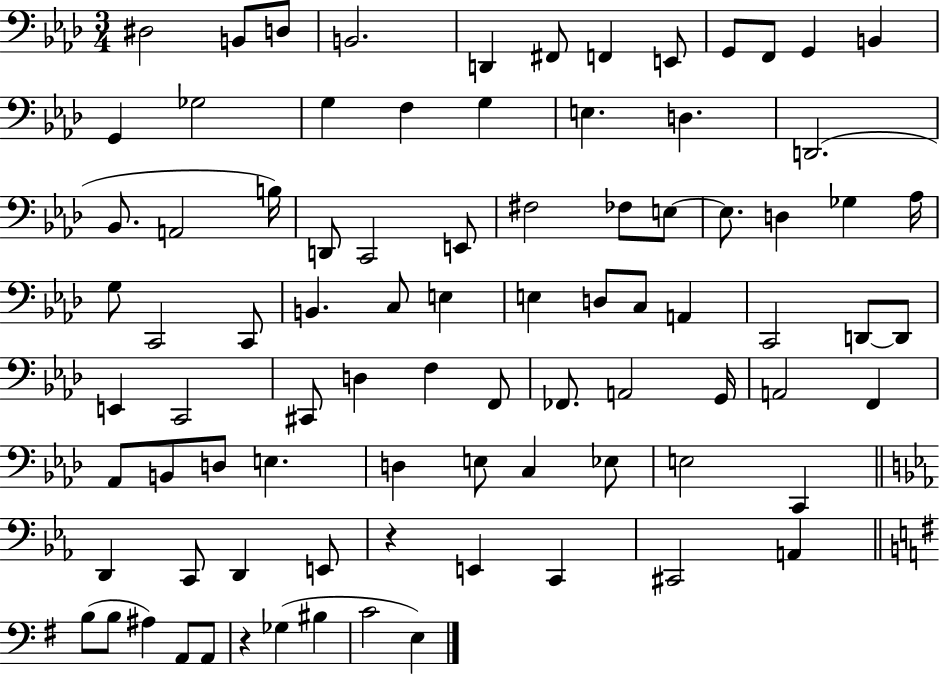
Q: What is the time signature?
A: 3/4